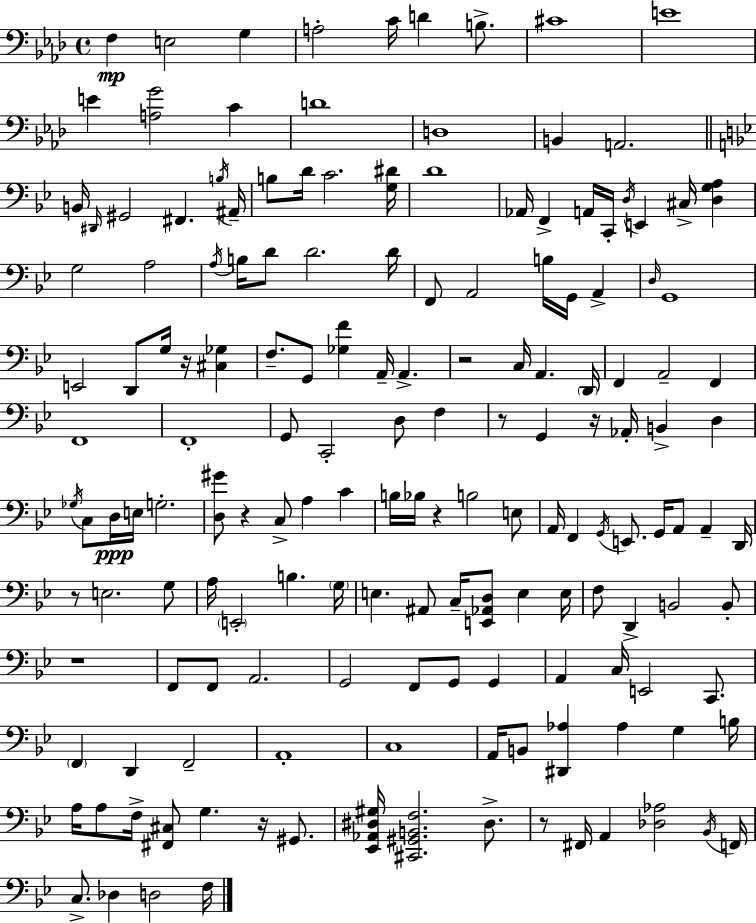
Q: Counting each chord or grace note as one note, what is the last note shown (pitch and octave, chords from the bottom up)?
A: F3